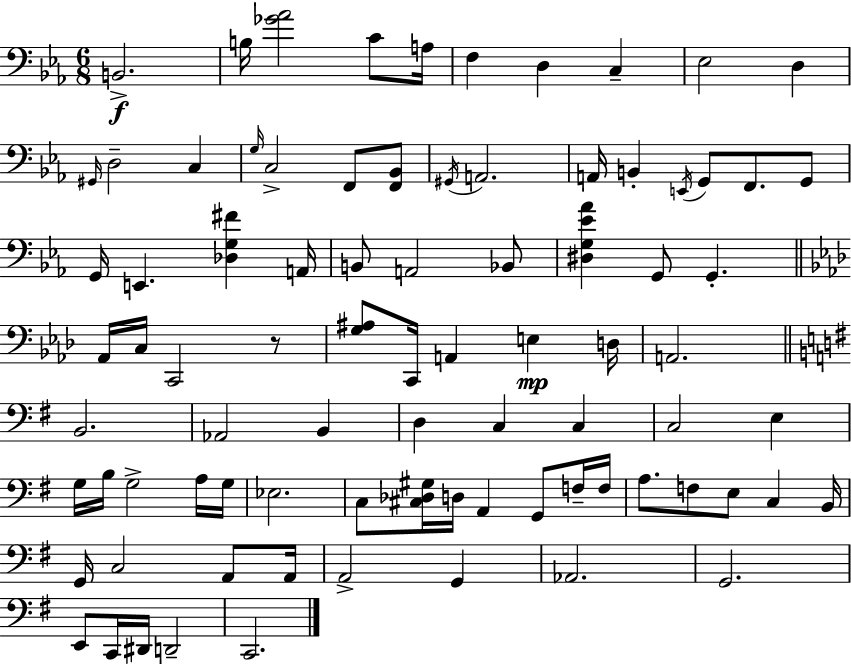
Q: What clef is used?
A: bass